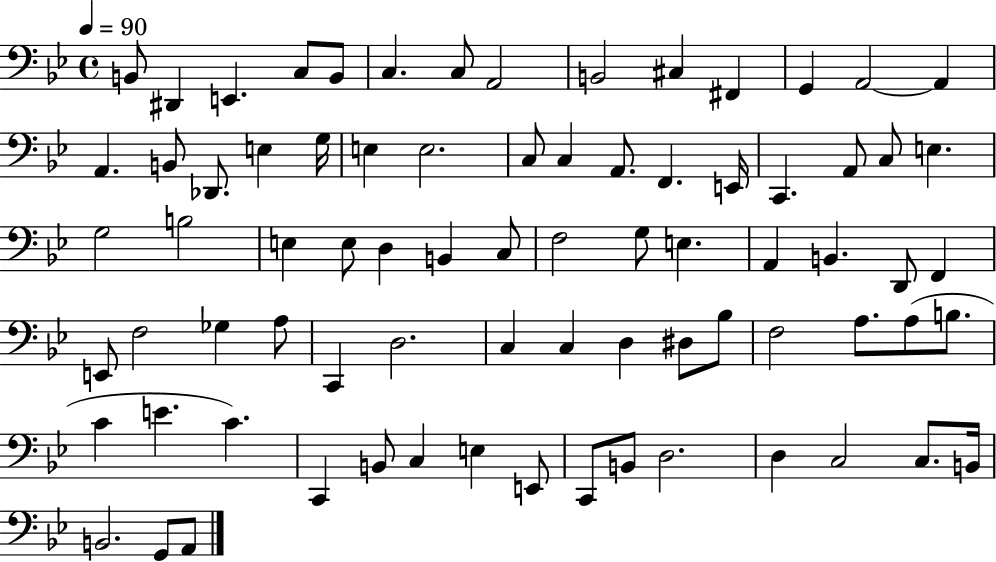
X:1
T:
M:C
L:1/8
Q:1/4=90
K:Bb clef=bass
=B,, ^D,,2 =E,,3 C, =B,, | C,3 C, A,,4 | =B,,4 ^C,2 ^F,,2 | G,,2 A,,4- A,,2 |
A,,3 =B,, _D,,3/2 =E,2 G,/2 | =E,2 =E,6 | C, C,2 A,,3/2 F,,3 =E,,/2 | C,,3 A,, C, =E,3 |
G,4 =B,4 | =E,2 =E, D,2 =B,,2 C, | F,4 G, =E,3 | A,,2 =B,,3 D,, F,,2 |
=E,, F,4 _G,2 A, | C,,2 D,6 | C,2 C,2 D,2 ^D, B, | F,4 A,3/2 (A, =B,3/2 |
C2 =E3 C3) | C,,2 =B,, C,2 =E,2 =E,, | C,, =B,, D,6 | D,2 C,4 C,3/2 =B,,/2 |
=B,,6 G,, A,, |]